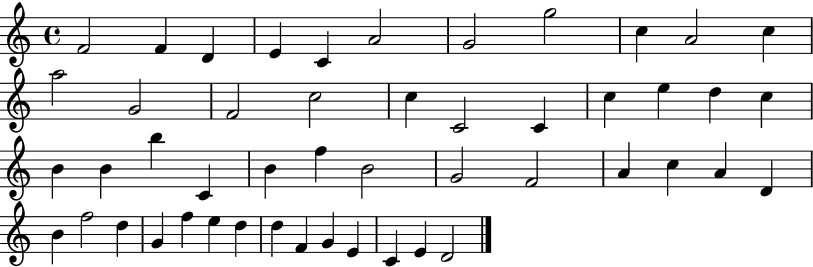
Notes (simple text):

F4/h F4/q D4/q E4/q C4/q A4/h G4/h G5/h C5/q A4/h C5/q A5/h G4/h F4/h C5/h C5/q C4/h C4/q C5/q E5/q D5/q C5/q B4/q B4/q B5/q C4/q B4/q F5/q B4/h G4/h F4/h A4/q C5/q A4/q D4/q B4/q F5/h D5/q G4/q F5/q E5/q D5/q D5/q F4/q G4/q E4/q C4/q E4/q D4/h